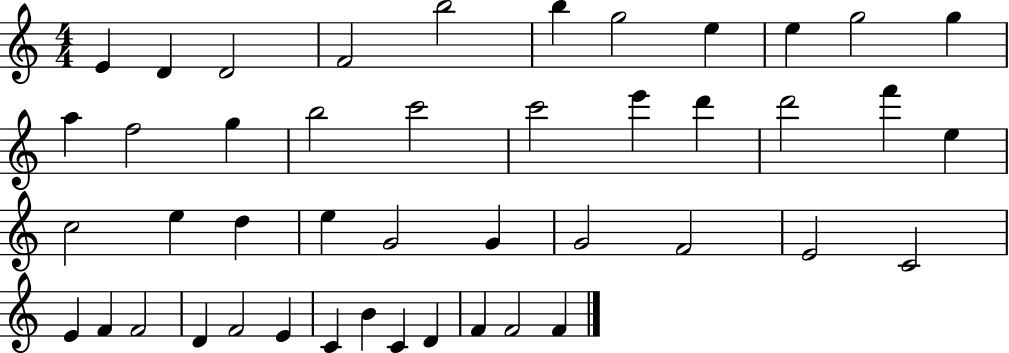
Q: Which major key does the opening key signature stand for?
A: C major